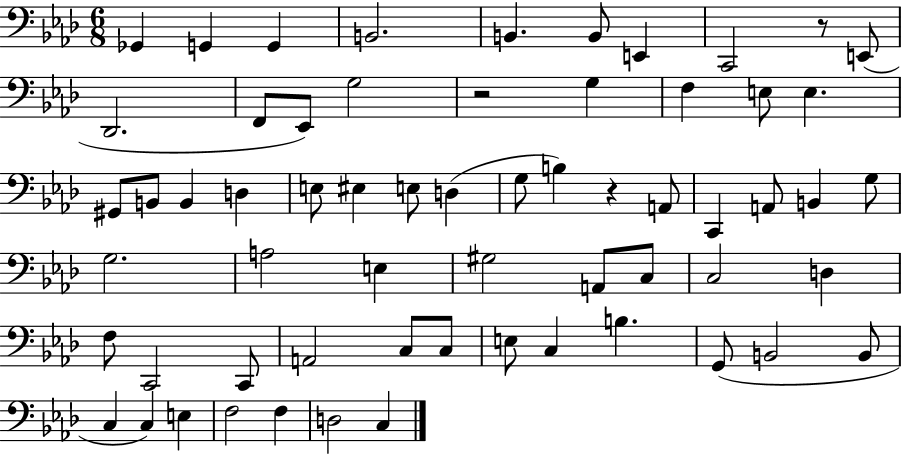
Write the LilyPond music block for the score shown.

{
  \clef bass
  \numericTimeSignature
  \time 6/8
  \key aes \major
  ges,4 g,4 g,4 | b,2. | b,4. b,8 e,4 | c,2 r8 e,8( | \break des,2. | f,8 ees,8) g2 | r2 g4 | f4 e8 e4. | \break gis,8 b,8 b,4 d4 | e8 eis4 e8 d4( | g8 b4) r4 a,8 | c,4 a,8 b,4 g8 | \break g2. | a2 e4 | gis2 a,8 c8 | c2 d4 | \break f8 c,2 c,8 | a,2 c8 c8 | e8 c4 b4. | g,8( b,2 b,8 | \break c4 c4) e4 | f2 f4 | d2 c4 | \bar "|."
}